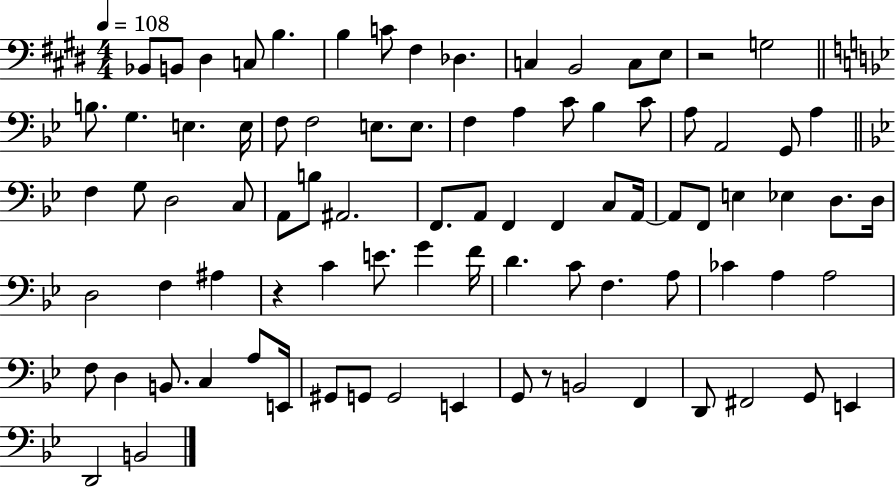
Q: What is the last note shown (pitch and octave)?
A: B2